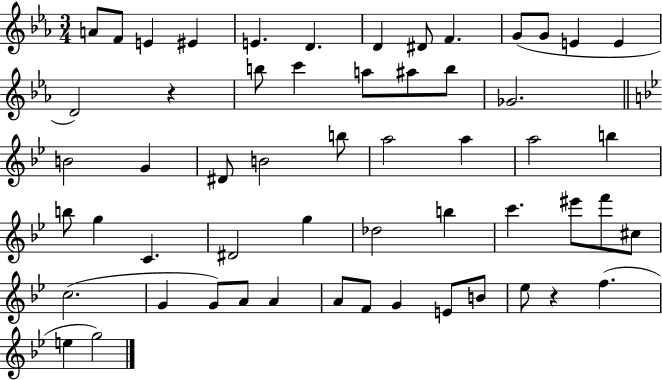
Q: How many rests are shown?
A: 2